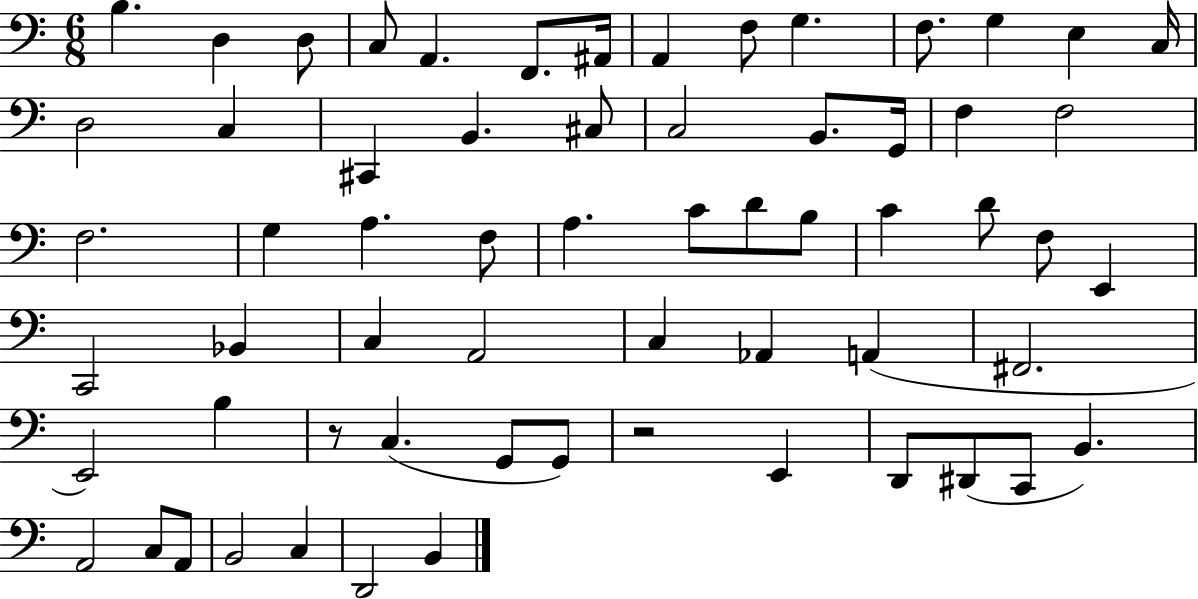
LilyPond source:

{
  \clef bass
  \numericTimeSignature
  \time 6/8
  \key c \major
  b4. d4 d8 | c8 a,4. f,8. ais,16 | a,4 f8 g4. | f8. g4 e4 c16 | \break d2 c4 | cis,4 b,4. cis8 | c2 b,8. g,16 | f4 f2 | \break f2. | g4 a4. f8 | a4. c'8 d'8 b8 | c'4 d'8 f8 e,4 | \break c,2 bes,4 | c4 a,2 | c4 aes,4 a,4( | fis,2. | \break e,2) b4 | r8 c4.( g,8 g,8) | r2 e,4 | d,8 dis,8( c,8 b,4.) | \break a,2 c8 a,8 | b,2 c4 | d,2 b,4 | \bar "|."
}